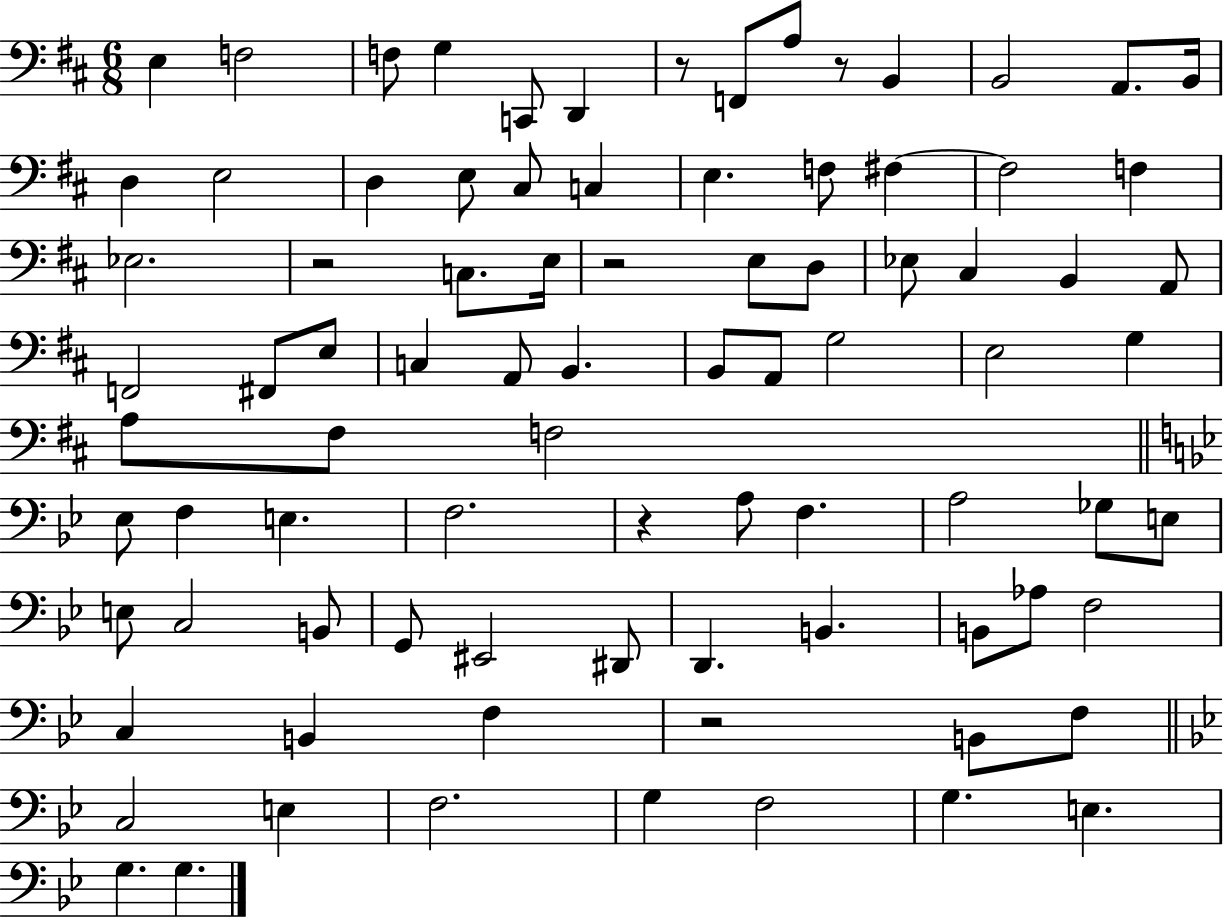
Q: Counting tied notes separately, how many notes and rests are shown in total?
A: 86